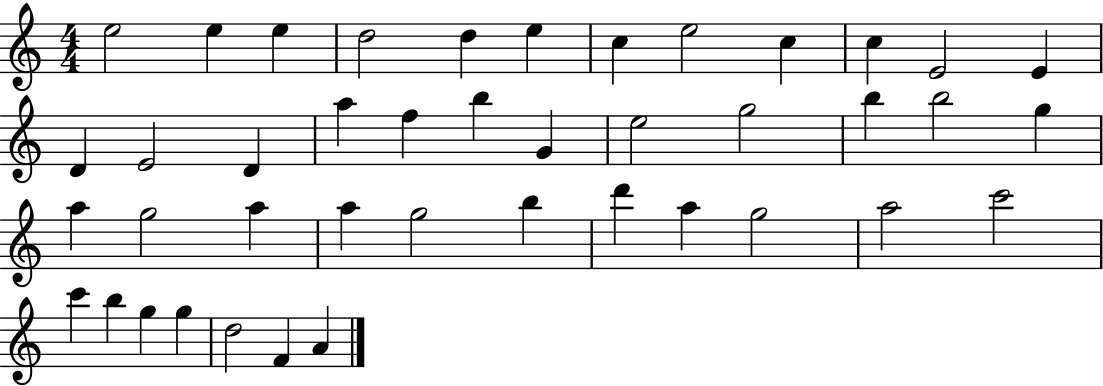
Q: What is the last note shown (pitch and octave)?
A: A4